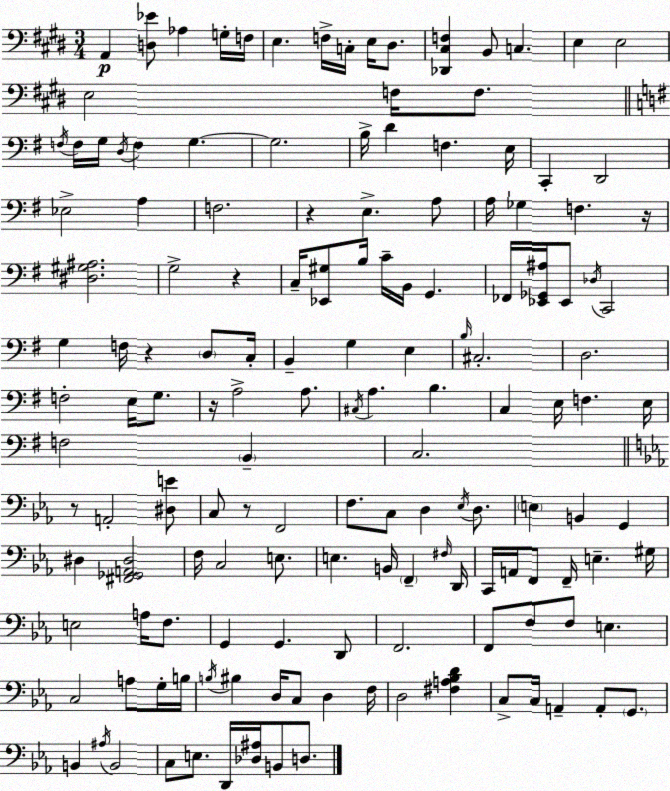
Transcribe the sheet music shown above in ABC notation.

X:1
T:
M:3/4
L:1/8
K:E clef=bass
!p!A,,2 [=D,_E] _A,2 .=G,/2 =F,/2 | E,3 !accent!=F,/2 .=C,/2 E,/2 D,3/2 | [_D,,C,=F,]2 B,, =C,3 | E,2 E,4 |
E,4 =F,/2 =F,3/2 ||
K:Em clef=bass
{/=F,/2} =F,/2 G,/2 {/D,/2} =F,2 G,3- | G,6 | !accent!B,/2 D2 =F,3 E,/2 | .C,,2 D,,4 |
!accent!_E,4 A,2 | =F,6 | z2 !accent!E,3 A, | A,/2 _G,2 =F,3 z/2 |
[^D,^G,^A,]6 | !accent!G,4 z2 | !tenuto!C,/2 [_E,,^G,] B,/2 !tenuto!C/2 B,,/2 =G,,3 | _F,,/2 [_E,,_G,,^A,]/2 _E,, {/_D,/2} C,,4 |
G,2 =F,/2 z2 D, .C,/2 | !tenuto!B,,2 G,2 E,2 | {B,/2} .^C,6 | D,6 |
.=F,4 E,/2 G,3/2 | z/2 !accent!A,4 A,3/2 | {/^C,/2} A,3 B,3 | C,2 E,/2 =F,3 E,/2 |
=F,4 !tenuto!B,,2 | C,6 ||
K:Eb clef=bass
z .=A,,4 [^D,=E] | C, z F,,4 | F,3/2 C, D,2 {/E,/2} D,3/2 | =E,2 =B,,2 G,,2 |
^D,2 [^F,,_G,,=A,,^D,]4 | F,/2 C,4 =E,3/2 | =E,3 =B,,/2 !tenuto!F,,2 {^F,/2} D,,/2 | C,,/2 =A,,/2 F,, !tenuto!F,,/2 !tenuto!=E,3 ^G,/2 |
=E,4 =A,/2 F,3/2 | G,,2 G,,3 D,, | F,,6 | F,, F, F, =E,3 |
C,4 =A, .G,/2 =B,/2 | {/=B,/2} ^B,2 D,/2 C, D,2 F,/2 | D,4 [^F,=A,B,D]2 | !accent!C, C,/2 !tenuto!=A,,2 .=A,, G,,3/2 |
=B,,2 {/^A,/2} =B,,4 | C, =E,3/2 D,,/2 [_D,^A,]/2 =B,, =D,3/2 |]